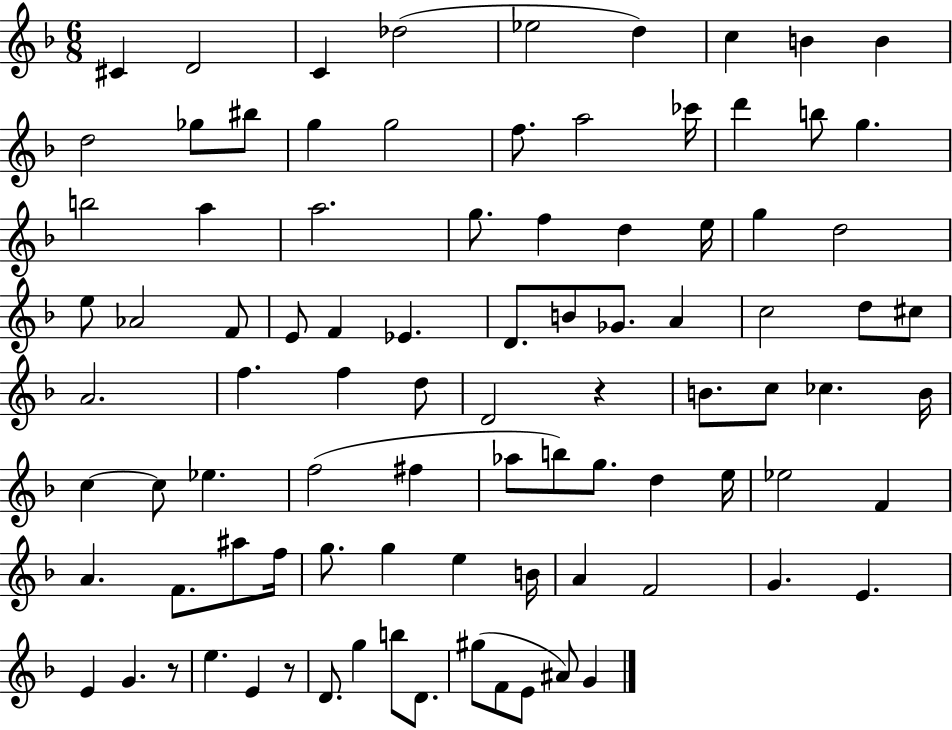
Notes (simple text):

C#4/q D4/h C4/q Db5/h Eb5/h D5/q C5/q B4/q B4/q D5/h Gb5/e B#5/e G5/q G5/h F5/e. A5/h Cb6/s D6/q B5/e G5/q. B5/h A5/q A5/h. G5/e. F5/q D5/q E5/s G5/q D5/h E5/e Ab4/h F4/e E4/e F4/q Eb4/q. D4/e. B4/e Gb4/e. A4/q C5/h D5/e C#5/e A4/h. F5/q. F5/q D5/e D4/h R/q B4/e. C5/e Cb5/q. B4/s C5/q C5/e Eb5/q. F5/h F#5/q Ab5/e B5/e G5/e. D5/q E5/s Eb5/h F4/q A4/q. F4/e. A#5/e F5/s G5/e. G5/q E5/q B4/s A4/q F4/h G4/q. E4/q. E4/q G4/q. R/e E5/q. E4/q R/e D4/e. G5/q B5/e D4/e. G#5/e F4/e E4/e A#4/e G4/q